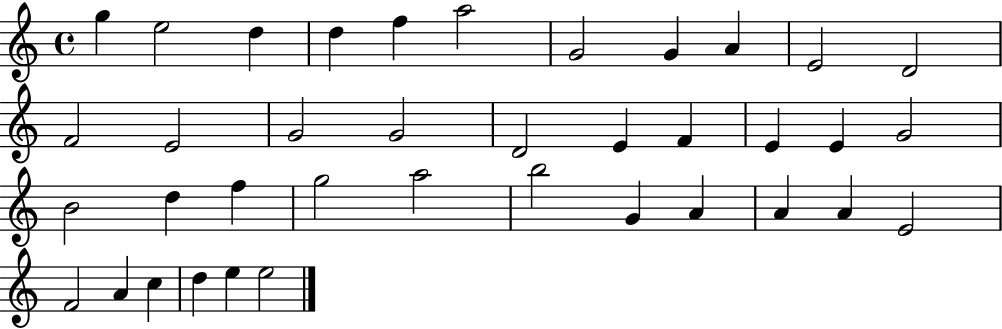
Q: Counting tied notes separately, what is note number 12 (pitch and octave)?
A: F4